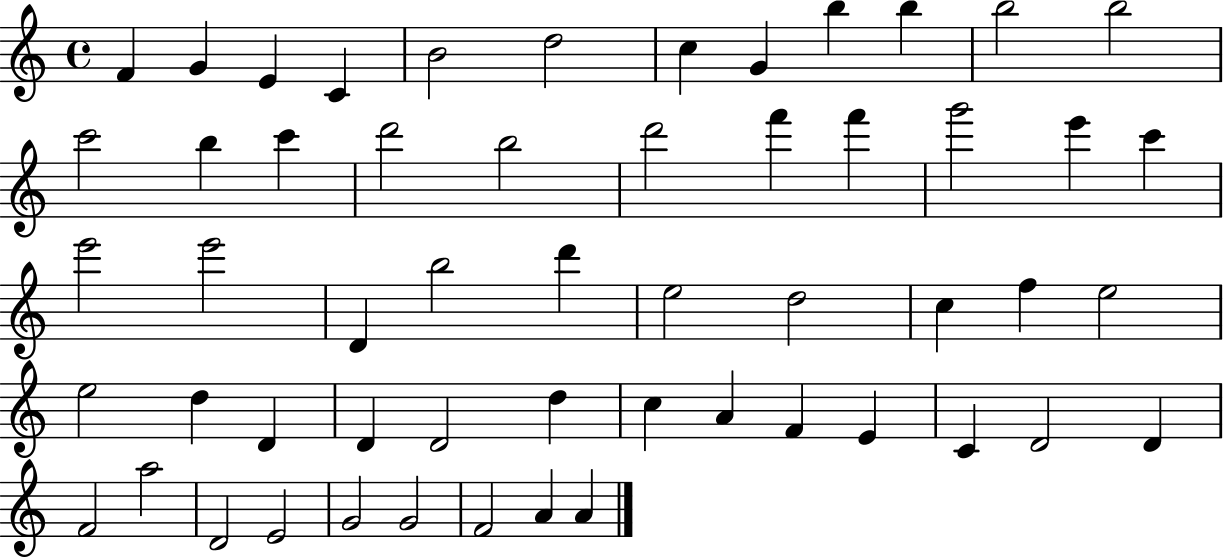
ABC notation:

X:1
T:
M:C
L:1/8
K:C
F2 G2 E2 C2 | B4 d4 | c2 G2 b2 b2 | b4 b4 |
c'4 b2 c'2 | d'4 b4 | d'4 f'2 f'2 | g'4 e'2 c'2 |
e'4 e'4 | D2 b4 d'2 | e4 d4 | c2 f2 e4 |
e4 d2 D2 | D2 D4 d2 | c2 A2 F2 E2 | C2 D4 D2 |
F4 a4 | D4 E4 | G4 G4 | F4 A2 A2 |]